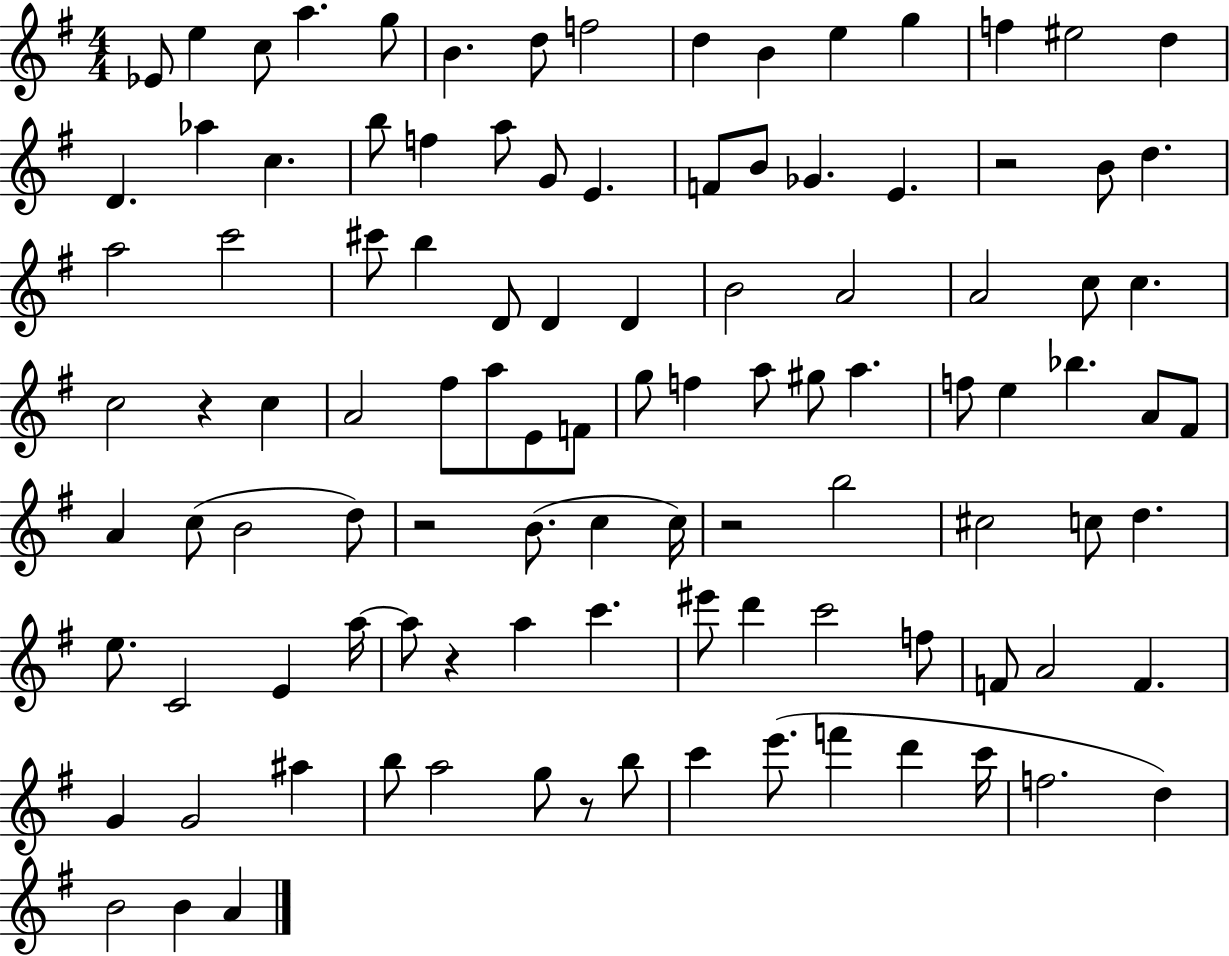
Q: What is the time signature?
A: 4/4